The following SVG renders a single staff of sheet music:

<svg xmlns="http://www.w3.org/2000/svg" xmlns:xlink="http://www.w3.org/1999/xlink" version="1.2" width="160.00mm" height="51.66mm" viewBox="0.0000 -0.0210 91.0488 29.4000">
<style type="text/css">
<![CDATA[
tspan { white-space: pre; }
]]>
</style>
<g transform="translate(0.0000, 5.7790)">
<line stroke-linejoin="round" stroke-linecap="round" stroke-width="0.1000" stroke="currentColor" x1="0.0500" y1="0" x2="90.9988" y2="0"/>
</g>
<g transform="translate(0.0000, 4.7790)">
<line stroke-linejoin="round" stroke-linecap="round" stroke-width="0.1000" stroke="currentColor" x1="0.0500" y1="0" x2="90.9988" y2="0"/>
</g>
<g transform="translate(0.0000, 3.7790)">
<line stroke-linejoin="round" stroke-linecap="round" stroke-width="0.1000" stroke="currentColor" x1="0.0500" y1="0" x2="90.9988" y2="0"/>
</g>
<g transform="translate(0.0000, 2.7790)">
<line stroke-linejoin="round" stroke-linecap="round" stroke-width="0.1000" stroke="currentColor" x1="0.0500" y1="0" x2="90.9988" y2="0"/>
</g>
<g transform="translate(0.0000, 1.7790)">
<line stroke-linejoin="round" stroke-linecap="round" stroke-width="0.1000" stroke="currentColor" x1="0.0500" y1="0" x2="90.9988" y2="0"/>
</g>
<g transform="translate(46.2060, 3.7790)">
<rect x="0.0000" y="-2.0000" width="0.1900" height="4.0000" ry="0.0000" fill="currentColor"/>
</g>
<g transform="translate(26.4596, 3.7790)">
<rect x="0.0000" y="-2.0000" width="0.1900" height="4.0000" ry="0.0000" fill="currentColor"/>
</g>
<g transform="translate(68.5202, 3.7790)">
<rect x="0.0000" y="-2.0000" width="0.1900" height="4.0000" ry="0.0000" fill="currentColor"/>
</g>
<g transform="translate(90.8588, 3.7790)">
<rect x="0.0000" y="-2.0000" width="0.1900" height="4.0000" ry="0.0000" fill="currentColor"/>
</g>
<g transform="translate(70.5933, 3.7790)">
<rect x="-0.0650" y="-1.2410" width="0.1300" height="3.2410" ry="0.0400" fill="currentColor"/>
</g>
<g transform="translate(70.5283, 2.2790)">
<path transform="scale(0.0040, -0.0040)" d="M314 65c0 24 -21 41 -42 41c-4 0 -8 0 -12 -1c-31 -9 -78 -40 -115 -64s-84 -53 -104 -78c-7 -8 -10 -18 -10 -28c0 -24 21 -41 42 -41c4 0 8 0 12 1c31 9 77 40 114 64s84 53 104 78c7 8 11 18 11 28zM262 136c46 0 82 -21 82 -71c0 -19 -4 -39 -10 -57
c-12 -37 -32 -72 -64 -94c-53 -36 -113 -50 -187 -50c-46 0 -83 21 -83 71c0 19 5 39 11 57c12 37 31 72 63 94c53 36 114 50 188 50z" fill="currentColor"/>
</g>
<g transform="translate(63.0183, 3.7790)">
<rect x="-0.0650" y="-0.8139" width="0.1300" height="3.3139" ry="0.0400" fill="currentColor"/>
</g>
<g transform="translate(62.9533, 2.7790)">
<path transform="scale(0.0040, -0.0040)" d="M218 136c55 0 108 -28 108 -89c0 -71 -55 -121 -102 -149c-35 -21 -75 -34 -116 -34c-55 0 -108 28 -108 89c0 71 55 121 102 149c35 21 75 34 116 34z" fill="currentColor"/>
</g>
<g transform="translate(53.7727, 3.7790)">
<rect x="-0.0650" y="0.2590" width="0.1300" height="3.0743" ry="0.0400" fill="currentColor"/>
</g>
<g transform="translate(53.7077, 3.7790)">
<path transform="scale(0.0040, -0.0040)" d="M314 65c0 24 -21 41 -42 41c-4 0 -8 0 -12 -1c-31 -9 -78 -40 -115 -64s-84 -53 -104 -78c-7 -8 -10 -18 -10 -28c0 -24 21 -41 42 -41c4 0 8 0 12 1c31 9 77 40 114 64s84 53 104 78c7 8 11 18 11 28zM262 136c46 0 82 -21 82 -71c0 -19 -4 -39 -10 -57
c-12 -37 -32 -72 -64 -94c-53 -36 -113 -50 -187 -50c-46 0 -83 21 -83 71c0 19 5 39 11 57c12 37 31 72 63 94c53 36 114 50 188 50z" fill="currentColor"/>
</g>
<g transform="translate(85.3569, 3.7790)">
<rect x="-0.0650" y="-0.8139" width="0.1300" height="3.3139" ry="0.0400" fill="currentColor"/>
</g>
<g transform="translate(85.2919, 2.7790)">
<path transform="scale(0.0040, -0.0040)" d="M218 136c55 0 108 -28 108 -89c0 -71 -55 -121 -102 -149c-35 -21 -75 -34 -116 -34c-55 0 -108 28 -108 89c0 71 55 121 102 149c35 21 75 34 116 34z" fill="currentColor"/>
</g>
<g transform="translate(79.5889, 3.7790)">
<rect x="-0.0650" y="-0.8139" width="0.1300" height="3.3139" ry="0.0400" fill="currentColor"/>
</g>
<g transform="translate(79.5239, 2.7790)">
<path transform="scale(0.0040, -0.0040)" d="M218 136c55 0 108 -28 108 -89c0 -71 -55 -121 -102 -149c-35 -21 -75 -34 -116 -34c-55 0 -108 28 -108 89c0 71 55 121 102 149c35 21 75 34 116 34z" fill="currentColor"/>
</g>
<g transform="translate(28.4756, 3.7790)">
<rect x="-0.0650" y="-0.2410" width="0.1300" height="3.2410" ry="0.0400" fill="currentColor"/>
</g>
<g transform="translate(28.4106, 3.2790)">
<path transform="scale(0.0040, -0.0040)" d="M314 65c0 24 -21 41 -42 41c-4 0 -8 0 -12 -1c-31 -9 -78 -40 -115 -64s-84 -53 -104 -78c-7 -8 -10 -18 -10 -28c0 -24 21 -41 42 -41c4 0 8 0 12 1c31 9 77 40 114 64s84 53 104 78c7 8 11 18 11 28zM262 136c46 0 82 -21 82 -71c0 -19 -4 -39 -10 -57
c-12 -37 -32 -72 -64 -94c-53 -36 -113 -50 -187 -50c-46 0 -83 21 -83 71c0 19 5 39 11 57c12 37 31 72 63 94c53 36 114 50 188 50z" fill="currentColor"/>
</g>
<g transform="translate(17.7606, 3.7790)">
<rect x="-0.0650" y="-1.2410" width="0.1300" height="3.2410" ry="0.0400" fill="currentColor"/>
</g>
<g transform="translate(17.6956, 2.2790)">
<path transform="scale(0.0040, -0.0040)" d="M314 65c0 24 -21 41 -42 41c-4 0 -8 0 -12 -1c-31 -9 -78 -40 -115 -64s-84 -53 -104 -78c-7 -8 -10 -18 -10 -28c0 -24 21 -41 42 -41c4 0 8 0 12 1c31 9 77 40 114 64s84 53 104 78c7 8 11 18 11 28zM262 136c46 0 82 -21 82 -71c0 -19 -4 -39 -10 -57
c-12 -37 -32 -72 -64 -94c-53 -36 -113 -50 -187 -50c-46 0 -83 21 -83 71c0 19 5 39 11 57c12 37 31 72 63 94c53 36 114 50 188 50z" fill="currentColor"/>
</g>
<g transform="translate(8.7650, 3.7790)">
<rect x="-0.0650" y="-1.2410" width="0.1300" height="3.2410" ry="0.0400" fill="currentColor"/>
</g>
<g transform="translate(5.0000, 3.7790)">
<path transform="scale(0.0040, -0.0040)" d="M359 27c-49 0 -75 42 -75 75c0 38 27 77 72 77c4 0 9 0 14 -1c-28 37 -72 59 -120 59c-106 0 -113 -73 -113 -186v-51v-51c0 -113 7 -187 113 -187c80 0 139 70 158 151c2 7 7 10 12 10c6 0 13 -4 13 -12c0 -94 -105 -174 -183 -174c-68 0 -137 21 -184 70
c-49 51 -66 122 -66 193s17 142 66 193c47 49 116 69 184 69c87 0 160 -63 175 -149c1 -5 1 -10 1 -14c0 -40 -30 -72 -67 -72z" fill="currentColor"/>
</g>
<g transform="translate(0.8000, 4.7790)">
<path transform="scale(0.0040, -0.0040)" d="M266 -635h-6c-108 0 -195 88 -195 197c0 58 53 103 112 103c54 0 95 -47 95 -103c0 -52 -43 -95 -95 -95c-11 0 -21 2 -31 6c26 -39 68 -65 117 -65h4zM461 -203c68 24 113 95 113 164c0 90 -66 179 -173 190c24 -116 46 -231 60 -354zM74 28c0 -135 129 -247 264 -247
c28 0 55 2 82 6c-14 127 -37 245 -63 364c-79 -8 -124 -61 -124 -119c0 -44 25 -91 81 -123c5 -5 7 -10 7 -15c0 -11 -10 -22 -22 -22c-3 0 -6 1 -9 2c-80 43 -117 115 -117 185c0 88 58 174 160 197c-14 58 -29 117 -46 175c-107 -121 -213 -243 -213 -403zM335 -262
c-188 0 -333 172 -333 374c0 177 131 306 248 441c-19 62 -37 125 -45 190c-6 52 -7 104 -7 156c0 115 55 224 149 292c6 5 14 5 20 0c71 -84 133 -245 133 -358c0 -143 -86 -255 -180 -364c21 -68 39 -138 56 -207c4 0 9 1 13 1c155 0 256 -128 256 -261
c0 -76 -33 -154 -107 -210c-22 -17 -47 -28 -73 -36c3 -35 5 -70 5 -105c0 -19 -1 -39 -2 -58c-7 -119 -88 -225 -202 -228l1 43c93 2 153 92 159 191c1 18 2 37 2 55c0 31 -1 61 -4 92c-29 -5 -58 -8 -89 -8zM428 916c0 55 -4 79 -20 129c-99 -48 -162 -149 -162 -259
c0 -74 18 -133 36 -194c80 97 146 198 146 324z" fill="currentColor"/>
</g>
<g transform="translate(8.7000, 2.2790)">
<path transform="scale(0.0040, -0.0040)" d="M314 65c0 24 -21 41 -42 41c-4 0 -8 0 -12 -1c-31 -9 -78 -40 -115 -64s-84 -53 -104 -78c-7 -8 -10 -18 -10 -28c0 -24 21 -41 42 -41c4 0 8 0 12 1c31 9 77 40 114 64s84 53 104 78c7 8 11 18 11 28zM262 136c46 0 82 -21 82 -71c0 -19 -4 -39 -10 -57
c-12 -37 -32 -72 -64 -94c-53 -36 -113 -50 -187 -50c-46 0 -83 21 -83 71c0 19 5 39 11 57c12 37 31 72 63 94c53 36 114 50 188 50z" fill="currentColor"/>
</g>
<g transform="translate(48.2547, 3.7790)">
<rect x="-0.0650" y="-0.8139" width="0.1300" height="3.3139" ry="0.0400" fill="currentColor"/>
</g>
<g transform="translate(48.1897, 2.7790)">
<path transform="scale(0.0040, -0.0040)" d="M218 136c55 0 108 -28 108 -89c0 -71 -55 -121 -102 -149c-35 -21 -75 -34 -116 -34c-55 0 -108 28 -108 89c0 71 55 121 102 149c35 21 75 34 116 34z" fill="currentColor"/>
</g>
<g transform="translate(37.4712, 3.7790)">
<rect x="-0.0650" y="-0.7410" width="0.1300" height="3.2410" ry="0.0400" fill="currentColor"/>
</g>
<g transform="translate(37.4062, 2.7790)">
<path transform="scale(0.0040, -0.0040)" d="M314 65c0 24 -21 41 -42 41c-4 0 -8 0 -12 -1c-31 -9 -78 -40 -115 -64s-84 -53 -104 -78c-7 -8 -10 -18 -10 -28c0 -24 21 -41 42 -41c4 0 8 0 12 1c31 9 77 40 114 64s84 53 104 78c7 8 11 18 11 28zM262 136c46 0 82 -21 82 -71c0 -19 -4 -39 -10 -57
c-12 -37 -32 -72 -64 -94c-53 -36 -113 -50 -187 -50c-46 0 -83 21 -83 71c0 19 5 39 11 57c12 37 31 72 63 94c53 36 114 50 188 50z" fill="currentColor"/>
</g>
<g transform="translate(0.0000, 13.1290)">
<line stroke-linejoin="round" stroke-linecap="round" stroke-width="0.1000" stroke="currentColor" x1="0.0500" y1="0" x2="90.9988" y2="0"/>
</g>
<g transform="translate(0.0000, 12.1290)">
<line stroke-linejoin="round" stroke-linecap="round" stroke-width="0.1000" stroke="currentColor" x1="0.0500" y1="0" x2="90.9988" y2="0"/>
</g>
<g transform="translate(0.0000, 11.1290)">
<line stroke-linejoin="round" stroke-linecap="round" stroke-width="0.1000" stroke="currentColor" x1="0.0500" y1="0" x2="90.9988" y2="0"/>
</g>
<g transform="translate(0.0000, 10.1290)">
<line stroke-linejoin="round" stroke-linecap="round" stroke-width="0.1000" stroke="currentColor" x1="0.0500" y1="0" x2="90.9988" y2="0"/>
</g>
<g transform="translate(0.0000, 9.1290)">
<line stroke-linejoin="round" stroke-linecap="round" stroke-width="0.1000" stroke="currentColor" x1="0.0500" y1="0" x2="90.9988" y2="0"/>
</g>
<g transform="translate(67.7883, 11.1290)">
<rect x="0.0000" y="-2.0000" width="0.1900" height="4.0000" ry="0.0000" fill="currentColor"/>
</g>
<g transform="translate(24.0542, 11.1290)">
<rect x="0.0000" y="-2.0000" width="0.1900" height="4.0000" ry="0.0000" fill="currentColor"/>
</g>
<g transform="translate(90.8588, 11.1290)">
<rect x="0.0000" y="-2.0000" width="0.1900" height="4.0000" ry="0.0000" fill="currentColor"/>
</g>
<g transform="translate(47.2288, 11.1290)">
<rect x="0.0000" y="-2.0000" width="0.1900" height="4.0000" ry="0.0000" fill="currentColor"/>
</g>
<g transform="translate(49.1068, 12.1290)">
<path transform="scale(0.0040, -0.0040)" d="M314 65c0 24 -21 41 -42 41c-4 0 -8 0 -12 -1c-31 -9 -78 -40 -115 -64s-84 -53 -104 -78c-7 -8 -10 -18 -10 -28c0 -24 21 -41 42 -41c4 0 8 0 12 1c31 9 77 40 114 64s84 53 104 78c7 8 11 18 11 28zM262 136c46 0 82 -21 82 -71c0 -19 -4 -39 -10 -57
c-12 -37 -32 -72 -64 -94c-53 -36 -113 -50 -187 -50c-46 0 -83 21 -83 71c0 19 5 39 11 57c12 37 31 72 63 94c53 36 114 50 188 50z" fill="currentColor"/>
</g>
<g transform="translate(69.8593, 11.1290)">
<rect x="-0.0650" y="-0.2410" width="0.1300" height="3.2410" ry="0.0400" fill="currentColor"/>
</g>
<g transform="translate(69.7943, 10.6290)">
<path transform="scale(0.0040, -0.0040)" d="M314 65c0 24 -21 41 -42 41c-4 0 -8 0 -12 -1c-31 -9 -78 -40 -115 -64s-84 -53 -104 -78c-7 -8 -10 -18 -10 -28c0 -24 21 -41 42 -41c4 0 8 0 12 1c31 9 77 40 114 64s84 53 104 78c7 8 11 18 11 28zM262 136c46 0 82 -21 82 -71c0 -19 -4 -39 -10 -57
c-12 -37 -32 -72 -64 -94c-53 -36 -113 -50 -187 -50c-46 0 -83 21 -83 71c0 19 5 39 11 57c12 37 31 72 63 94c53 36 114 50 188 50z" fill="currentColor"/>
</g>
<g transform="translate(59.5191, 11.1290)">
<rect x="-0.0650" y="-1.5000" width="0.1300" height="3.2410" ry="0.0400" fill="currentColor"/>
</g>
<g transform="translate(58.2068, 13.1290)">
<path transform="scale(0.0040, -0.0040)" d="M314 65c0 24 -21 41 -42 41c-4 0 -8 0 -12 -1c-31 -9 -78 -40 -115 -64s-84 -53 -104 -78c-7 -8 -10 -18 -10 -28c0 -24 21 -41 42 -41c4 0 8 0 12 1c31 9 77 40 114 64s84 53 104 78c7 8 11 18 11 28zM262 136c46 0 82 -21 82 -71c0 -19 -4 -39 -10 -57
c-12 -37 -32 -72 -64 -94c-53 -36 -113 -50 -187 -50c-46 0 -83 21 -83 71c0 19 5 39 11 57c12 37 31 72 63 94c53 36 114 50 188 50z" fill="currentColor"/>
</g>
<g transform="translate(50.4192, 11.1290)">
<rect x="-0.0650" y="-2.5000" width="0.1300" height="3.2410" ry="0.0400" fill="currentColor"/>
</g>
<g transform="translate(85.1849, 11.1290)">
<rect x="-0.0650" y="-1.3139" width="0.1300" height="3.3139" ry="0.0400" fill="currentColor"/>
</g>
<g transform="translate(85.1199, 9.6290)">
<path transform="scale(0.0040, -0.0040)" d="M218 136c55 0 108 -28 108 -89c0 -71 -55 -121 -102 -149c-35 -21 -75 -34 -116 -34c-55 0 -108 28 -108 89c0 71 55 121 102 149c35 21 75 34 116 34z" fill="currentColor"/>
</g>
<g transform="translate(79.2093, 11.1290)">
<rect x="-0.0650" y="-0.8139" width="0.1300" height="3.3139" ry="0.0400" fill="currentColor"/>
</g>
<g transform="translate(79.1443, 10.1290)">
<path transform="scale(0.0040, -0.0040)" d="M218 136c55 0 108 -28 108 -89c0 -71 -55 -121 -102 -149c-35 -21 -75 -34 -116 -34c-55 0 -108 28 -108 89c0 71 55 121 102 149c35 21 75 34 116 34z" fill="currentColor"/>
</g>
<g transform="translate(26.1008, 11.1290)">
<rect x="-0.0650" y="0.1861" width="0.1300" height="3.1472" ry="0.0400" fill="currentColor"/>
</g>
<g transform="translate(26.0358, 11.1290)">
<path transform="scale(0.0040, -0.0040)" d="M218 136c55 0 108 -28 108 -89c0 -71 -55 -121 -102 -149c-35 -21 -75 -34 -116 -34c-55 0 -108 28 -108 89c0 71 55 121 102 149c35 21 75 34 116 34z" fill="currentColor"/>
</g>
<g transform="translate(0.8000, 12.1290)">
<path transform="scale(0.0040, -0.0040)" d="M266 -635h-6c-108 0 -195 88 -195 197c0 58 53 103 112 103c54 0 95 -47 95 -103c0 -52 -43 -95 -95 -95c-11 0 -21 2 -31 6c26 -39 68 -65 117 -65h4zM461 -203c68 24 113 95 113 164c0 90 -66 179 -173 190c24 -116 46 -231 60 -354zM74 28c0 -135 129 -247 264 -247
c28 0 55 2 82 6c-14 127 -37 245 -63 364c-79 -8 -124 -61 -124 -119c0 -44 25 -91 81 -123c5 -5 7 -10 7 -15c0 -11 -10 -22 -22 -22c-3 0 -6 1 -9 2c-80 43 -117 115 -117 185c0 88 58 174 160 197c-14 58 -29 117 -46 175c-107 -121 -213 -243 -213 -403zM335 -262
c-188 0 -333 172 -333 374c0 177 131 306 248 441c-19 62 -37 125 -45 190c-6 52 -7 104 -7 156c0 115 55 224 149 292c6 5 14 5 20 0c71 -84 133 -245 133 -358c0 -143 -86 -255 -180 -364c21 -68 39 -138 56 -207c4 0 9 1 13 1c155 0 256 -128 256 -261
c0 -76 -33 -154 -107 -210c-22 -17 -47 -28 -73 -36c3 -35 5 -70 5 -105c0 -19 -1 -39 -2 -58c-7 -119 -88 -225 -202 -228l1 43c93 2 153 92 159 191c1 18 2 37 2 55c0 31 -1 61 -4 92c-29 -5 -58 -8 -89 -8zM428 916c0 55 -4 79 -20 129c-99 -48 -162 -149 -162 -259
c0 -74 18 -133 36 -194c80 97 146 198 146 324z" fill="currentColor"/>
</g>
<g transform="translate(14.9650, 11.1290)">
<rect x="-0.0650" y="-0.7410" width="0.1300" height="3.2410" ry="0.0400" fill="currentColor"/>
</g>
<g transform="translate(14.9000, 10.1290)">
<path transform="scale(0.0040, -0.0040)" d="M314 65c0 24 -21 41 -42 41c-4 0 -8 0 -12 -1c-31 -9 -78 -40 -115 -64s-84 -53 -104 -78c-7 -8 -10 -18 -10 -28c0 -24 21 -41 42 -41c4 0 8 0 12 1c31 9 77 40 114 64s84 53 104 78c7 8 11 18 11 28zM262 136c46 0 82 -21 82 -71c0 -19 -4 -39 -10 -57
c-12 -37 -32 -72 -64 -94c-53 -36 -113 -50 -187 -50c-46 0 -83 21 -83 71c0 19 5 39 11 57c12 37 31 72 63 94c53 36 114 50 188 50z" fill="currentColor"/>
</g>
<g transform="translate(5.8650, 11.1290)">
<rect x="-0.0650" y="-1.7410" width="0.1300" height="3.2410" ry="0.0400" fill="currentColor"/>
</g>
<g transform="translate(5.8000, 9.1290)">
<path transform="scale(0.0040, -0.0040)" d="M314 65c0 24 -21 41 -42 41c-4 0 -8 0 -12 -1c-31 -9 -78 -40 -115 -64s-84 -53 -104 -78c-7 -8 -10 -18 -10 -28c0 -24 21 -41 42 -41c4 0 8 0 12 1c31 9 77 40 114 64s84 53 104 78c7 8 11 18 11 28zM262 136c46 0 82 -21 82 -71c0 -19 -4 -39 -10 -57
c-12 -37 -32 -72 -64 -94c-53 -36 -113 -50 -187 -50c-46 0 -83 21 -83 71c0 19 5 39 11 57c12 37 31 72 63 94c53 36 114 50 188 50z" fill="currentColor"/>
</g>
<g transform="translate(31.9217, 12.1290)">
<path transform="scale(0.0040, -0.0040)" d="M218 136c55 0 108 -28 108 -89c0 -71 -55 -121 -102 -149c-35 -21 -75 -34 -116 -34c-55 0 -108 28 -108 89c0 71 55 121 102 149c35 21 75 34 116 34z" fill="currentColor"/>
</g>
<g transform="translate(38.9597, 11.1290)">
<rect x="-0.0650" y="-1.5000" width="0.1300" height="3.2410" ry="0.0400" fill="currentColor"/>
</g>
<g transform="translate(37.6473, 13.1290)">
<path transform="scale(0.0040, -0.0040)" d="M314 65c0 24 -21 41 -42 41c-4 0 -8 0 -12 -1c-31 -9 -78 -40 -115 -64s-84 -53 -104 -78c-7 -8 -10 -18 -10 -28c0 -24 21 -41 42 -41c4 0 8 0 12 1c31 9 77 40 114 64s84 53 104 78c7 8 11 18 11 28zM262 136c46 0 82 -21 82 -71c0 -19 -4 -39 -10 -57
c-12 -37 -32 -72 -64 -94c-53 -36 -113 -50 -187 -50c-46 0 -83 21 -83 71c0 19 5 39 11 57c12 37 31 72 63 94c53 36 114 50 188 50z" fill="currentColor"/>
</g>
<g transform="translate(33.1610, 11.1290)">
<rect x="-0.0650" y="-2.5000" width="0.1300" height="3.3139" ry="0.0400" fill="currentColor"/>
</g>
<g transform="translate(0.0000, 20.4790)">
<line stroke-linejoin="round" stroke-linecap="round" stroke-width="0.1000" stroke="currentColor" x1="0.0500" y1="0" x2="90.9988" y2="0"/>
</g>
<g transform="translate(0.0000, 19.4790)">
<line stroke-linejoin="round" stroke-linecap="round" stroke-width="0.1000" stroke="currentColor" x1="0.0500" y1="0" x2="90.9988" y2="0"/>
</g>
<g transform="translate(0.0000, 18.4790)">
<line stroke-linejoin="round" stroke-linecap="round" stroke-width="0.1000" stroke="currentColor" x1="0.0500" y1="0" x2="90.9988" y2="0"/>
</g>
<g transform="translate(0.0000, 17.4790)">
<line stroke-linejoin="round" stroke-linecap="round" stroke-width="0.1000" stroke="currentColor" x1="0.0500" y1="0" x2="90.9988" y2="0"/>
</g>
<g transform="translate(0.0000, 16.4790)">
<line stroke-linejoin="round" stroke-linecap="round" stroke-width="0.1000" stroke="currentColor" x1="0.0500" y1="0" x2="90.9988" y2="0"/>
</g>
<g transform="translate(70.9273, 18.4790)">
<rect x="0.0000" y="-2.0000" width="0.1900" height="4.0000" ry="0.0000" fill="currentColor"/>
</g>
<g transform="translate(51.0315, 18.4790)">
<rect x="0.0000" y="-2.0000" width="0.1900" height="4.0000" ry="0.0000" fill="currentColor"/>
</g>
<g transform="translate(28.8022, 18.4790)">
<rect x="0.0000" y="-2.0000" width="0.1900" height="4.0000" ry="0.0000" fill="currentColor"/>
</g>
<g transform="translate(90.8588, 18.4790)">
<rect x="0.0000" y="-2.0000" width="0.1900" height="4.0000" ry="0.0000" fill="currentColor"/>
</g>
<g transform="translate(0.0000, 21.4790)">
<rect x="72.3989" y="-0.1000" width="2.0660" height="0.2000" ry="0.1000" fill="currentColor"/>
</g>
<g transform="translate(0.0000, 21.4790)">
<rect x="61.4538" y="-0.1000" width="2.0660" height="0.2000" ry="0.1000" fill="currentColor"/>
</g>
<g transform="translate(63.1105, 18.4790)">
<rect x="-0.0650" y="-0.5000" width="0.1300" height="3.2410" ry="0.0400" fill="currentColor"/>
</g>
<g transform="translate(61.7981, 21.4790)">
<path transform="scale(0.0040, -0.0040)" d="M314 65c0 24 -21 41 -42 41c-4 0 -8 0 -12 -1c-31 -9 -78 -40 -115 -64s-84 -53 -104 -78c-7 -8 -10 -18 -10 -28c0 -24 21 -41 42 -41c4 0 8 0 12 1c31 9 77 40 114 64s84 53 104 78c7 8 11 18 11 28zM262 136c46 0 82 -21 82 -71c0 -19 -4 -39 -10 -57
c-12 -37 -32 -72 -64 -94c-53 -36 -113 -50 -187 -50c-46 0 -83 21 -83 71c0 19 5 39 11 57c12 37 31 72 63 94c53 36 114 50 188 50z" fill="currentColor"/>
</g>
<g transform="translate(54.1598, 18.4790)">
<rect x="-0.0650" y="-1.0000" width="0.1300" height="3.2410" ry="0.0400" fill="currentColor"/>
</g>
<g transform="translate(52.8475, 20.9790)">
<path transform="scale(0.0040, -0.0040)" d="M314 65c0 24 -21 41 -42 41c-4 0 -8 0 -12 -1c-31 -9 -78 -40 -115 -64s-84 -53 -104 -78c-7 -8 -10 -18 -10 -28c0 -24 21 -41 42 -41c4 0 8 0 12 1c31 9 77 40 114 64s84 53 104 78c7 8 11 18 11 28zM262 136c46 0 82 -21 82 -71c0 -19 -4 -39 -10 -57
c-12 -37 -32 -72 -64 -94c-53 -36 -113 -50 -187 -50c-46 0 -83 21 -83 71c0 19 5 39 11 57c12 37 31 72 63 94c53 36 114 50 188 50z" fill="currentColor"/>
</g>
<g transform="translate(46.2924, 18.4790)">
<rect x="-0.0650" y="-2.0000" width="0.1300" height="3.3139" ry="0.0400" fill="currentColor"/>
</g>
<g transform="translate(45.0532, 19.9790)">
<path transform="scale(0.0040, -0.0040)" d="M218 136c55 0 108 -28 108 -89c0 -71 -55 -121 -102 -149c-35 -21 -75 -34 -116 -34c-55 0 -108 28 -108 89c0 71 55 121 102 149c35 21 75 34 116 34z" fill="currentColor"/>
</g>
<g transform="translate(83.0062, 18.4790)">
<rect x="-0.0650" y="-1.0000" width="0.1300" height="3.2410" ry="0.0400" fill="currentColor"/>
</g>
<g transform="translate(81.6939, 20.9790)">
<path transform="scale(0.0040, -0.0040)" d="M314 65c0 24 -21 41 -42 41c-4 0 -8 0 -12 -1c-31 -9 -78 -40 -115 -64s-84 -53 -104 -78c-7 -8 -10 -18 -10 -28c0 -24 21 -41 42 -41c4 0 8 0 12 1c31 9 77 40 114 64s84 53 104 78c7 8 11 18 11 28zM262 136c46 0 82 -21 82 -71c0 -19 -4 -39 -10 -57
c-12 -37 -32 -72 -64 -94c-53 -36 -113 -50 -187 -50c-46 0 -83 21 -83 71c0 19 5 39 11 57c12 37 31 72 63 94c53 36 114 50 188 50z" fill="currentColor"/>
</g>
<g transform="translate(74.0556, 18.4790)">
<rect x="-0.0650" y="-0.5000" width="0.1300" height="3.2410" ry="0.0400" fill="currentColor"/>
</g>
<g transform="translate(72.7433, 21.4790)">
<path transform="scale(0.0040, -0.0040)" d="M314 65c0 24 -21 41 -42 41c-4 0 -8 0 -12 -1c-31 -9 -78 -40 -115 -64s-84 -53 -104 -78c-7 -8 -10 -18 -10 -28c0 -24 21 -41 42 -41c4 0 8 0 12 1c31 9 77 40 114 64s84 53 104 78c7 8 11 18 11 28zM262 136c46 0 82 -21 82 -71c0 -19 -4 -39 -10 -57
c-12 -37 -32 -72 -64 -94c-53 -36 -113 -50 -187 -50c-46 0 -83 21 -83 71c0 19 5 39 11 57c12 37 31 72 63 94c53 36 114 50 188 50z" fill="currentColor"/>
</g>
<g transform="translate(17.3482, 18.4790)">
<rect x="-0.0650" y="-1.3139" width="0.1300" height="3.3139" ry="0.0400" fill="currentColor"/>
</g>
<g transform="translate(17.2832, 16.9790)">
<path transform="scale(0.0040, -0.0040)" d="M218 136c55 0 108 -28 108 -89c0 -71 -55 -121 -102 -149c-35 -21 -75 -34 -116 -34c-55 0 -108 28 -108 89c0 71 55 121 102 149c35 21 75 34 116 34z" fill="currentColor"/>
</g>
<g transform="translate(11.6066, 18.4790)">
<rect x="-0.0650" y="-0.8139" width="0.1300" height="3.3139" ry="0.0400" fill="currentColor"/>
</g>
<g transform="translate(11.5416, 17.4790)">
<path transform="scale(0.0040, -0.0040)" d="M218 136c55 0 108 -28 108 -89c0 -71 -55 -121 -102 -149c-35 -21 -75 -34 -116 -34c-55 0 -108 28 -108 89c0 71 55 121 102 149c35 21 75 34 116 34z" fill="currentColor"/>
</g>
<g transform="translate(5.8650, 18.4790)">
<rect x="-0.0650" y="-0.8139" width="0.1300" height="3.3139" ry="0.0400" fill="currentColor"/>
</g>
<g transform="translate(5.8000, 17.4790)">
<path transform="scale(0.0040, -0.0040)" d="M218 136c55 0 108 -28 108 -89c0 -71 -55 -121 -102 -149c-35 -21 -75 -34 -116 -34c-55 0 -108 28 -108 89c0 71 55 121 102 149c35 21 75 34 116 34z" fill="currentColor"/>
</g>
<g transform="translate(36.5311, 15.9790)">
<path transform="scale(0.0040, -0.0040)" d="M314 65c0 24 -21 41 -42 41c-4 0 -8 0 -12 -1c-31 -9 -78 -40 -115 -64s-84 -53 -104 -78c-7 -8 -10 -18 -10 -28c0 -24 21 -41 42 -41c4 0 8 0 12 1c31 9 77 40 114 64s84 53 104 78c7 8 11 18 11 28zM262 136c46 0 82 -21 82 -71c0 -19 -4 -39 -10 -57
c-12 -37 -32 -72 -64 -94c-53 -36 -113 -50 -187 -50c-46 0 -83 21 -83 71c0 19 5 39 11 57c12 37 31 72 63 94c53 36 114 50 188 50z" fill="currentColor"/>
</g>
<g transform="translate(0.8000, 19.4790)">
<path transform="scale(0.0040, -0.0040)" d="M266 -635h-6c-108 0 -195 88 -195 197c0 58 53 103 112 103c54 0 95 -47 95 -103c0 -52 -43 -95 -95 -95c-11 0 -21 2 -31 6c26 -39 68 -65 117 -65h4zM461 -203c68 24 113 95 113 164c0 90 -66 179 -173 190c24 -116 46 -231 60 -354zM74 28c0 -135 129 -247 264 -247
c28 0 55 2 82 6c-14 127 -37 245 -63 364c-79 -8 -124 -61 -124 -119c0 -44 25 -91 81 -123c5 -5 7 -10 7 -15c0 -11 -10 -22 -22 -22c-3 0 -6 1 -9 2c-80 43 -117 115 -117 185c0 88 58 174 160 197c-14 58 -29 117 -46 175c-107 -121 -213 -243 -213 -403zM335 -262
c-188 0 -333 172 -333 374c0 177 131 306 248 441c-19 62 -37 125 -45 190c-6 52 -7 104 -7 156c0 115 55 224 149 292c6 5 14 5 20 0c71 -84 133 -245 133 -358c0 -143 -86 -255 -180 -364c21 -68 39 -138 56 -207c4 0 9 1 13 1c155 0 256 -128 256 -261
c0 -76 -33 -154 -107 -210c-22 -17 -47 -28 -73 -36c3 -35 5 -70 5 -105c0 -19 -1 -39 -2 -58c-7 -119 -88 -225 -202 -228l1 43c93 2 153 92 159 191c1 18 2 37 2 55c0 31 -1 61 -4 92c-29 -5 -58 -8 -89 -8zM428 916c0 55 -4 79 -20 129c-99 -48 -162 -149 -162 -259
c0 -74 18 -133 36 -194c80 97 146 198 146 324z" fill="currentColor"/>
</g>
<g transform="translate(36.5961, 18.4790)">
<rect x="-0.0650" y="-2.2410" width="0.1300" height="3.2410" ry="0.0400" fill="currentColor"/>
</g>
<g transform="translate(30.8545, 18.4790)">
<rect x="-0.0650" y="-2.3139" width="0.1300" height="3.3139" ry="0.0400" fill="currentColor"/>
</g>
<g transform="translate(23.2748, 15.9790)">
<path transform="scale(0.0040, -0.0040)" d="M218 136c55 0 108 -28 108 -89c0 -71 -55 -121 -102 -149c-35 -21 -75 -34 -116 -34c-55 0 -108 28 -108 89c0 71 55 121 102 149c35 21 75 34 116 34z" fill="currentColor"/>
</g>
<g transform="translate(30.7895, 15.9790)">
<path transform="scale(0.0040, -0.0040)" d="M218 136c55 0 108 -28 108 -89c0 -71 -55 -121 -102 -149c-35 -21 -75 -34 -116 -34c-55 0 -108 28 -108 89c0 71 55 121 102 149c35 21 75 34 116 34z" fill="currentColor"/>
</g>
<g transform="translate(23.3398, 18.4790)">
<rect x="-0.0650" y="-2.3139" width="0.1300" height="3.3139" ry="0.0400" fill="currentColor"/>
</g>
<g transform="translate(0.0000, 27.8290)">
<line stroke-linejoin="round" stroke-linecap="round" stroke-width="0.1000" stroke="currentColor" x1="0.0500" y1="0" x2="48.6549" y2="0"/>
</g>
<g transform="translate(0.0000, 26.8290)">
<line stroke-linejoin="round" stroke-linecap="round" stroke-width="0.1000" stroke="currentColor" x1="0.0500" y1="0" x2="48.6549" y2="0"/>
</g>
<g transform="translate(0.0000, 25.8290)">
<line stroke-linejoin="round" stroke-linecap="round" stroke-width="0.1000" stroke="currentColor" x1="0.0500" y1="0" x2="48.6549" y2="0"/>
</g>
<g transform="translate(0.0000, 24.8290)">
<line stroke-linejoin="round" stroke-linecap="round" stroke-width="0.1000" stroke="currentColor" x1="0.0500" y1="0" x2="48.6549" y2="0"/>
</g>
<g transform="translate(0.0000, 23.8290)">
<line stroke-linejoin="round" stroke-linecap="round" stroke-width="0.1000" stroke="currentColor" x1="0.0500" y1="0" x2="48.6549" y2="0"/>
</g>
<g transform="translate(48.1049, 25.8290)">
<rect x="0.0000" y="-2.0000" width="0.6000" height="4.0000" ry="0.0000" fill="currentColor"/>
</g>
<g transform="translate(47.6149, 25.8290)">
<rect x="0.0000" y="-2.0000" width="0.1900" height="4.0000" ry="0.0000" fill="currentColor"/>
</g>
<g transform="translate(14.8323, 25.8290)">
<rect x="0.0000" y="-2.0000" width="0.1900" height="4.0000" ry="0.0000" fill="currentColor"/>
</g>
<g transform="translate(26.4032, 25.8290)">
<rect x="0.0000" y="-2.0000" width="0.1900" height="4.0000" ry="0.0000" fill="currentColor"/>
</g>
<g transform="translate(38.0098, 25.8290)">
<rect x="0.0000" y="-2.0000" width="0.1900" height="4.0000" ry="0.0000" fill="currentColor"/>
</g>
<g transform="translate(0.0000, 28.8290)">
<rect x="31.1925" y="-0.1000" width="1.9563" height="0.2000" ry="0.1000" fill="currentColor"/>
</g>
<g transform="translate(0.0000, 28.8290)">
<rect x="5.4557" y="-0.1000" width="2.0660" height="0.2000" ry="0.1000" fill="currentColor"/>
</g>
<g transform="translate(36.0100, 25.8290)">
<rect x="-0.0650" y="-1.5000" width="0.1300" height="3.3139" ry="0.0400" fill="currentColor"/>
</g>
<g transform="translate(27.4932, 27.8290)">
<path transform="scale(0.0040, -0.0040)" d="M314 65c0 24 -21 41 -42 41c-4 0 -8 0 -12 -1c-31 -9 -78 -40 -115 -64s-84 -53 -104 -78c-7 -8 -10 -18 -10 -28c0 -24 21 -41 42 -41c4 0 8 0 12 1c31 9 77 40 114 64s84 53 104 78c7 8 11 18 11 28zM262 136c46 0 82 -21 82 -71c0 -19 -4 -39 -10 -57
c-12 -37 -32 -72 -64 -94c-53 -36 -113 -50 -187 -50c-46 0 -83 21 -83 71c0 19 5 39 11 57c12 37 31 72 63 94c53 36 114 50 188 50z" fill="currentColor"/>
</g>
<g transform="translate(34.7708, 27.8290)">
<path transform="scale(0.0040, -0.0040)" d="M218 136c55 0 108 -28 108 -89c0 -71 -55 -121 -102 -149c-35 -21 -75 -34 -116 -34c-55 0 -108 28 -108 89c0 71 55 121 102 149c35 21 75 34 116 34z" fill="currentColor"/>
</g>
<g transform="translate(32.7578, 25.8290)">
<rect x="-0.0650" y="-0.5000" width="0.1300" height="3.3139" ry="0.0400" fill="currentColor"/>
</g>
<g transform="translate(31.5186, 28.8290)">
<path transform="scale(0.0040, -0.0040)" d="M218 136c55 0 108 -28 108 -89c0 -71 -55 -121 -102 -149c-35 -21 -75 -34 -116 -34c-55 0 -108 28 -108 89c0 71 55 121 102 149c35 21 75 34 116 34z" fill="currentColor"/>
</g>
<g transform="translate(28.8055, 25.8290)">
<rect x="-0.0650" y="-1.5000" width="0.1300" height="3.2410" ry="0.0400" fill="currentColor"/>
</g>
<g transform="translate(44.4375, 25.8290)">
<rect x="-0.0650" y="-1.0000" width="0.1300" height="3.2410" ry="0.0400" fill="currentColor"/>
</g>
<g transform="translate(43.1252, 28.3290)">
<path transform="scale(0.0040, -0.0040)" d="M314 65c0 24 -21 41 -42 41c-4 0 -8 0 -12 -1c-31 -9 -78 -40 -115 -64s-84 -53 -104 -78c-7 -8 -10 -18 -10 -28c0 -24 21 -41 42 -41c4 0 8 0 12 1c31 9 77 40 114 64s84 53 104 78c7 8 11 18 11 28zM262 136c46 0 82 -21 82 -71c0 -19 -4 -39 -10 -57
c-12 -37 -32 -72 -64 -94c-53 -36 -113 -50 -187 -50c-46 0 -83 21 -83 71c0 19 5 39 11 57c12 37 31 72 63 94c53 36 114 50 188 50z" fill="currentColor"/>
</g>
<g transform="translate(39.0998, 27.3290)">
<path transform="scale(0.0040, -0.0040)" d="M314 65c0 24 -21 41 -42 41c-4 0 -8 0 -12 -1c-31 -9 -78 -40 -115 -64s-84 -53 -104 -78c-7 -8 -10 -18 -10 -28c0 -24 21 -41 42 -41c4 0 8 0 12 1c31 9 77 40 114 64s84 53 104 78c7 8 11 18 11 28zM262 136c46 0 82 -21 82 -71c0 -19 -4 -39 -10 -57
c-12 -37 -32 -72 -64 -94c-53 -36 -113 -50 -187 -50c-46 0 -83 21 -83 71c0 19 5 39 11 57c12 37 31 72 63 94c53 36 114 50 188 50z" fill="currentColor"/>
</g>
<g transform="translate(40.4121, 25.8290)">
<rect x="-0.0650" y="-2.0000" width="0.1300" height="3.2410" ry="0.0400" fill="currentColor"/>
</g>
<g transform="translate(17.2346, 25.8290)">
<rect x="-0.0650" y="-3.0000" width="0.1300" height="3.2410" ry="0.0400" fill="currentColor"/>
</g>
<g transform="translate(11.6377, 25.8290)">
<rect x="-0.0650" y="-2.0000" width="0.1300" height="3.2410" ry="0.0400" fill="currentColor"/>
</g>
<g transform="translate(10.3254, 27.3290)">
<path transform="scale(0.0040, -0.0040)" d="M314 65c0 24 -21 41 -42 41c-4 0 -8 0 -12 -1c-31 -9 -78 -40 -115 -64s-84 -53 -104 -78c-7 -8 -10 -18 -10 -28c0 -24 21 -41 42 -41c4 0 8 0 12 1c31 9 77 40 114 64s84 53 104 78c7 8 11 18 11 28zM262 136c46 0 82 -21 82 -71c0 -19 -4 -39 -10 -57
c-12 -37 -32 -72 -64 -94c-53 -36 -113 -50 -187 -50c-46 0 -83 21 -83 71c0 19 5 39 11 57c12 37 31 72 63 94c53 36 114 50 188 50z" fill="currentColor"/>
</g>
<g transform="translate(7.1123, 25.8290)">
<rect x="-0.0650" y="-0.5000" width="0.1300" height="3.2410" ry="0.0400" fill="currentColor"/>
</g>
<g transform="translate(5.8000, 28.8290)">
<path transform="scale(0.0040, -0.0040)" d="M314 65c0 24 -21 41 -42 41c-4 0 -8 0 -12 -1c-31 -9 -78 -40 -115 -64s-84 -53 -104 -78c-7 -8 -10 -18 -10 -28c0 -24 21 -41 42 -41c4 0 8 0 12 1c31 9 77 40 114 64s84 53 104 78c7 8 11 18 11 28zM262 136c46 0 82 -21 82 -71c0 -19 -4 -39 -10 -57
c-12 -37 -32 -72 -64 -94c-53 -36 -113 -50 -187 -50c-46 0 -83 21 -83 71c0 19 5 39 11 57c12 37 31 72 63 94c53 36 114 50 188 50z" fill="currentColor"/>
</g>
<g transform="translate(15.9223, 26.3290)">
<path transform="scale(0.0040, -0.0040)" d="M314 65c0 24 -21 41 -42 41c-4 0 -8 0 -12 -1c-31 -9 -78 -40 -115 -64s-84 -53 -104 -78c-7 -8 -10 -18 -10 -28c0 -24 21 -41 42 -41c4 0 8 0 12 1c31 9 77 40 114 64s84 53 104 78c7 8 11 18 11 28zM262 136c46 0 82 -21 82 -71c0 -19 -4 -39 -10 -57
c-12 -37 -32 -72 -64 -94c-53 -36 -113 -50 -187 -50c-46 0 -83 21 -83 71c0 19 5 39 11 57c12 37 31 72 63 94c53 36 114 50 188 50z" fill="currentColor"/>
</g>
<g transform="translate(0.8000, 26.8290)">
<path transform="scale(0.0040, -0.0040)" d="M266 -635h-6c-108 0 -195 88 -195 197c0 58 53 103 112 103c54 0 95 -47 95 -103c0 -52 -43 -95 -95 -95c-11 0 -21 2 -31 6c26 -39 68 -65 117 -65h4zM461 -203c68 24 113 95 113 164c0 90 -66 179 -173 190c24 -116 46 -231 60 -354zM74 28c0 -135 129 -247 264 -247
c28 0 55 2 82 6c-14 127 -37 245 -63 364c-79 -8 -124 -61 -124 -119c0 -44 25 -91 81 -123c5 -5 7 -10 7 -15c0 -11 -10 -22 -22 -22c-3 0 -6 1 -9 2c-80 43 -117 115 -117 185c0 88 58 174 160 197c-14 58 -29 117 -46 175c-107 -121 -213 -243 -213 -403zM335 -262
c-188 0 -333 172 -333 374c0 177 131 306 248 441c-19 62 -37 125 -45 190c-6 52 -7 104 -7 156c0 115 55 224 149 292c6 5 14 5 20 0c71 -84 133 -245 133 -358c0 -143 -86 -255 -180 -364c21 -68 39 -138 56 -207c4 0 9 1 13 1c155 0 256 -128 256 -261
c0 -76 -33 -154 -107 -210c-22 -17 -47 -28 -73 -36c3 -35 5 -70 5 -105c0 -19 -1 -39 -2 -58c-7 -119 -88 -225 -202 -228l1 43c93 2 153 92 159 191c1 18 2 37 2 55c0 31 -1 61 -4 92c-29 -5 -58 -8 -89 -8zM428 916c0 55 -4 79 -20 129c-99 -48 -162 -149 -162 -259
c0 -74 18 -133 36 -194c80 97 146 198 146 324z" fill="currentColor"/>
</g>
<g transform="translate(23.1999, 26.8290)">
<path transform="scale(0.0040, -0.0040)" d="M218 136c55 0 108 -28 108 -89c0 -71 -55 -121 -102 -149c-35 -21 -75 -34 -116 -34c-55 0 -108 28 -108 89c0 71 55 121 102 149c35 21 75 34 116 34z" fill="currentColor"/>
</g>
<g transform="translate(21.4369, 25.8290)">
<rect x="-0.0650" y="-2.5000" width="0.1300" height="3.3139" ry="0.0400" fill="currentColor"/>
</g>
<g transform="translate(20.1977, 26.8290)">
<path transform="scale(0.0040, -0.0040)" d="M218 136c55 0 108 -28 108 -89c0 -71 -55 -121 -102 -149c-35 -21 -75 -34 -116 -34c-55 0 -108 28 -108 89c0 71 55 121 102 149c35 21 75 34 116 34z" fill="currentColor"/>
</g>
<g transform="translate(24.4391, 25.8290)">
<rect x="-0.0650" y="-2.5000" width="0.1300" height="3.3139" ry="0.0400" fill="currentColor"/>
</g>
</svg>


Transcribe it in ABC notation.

X:1
T:
M:C
L:1/8
K:C
e4 e4 | c4 d4 | d2 B4 d2 | e4 d2 d2 |
f4 d4 | B2 G2 E4 | G4 E4 | c4 d2 e2 |
d2 d2 e2 g2 | g2 g4 F2 | D4 C4 | C4 D4 |
C4 F4 | A4 G2 G2 | E4 C2 E2 | F4 D4 |]